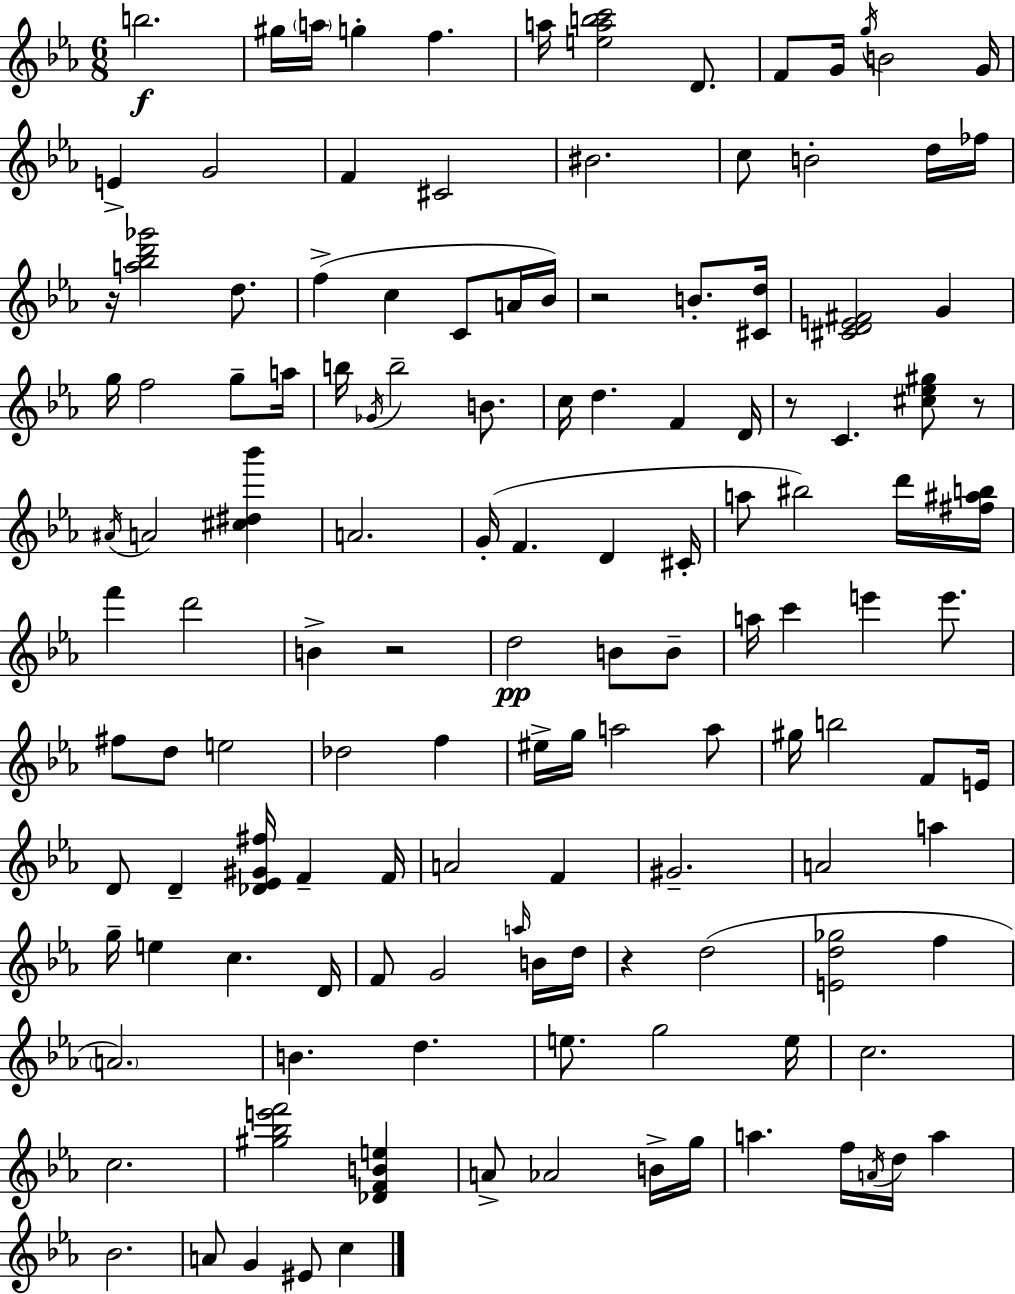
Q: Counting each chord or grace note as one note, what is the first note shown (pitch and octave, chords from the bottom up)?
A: B5